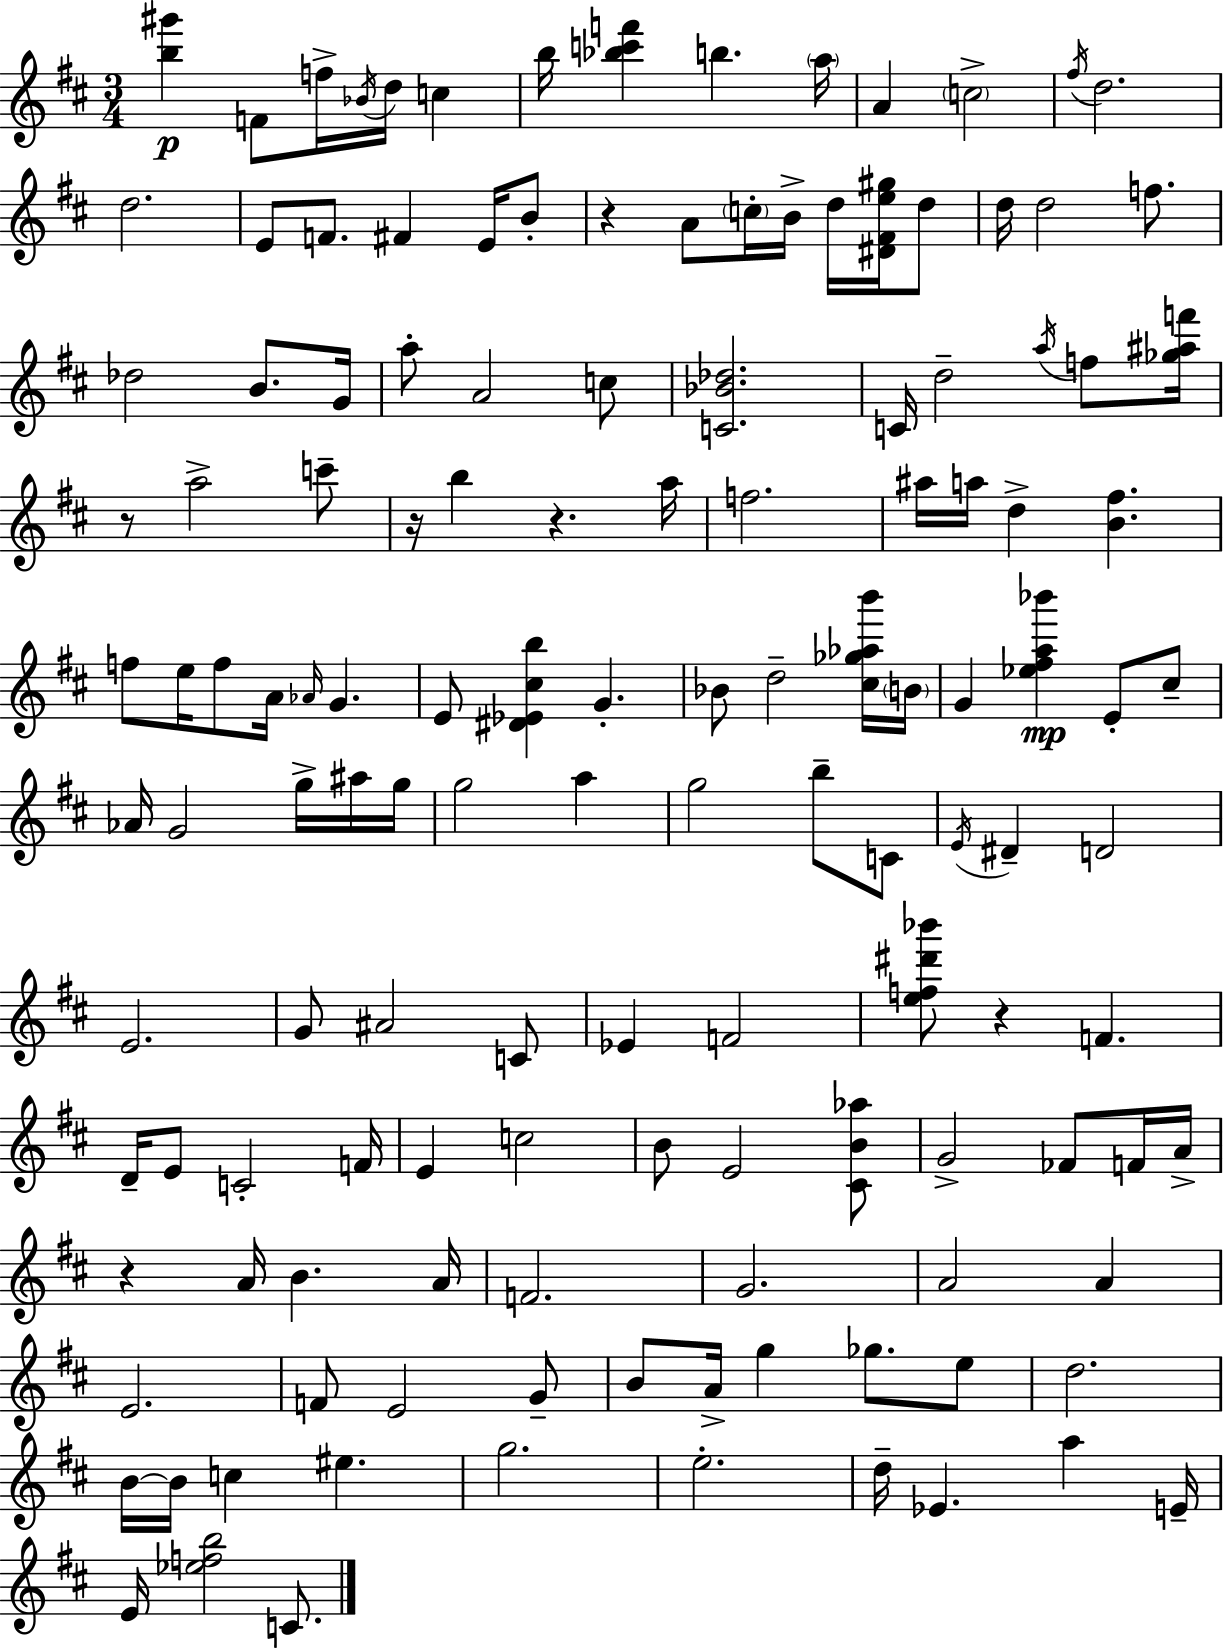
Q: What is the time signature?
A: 3/4